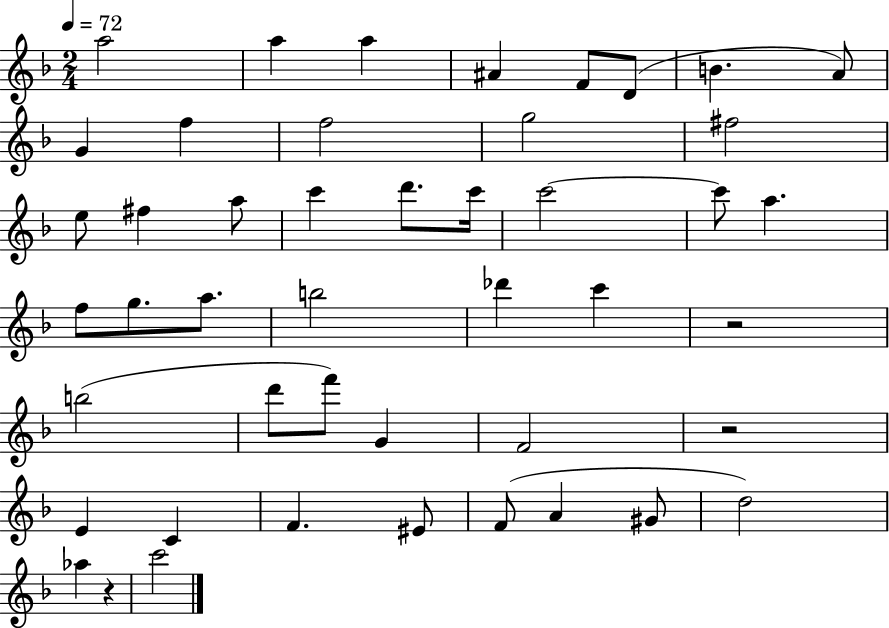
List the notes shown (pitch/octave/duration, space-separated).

A5/h A5/q A5/q A#4/q F4/e D4/e B4/q. A4/e G4/q F5/q F5/h G5/h F#5/h E5/e F#5/q A5/e C6/q D6/e. C6/s C6/h C6/e A5/q. F5/e G5/e. A5/e. B5/h Db6/q C6/q R/h B5/h D6/e F6/e G4/q F4/h R/h E4/q C4/q F4/q. E#4/e F4/e A4/q G#4/e D5/h Ab5/q R/q C6/h